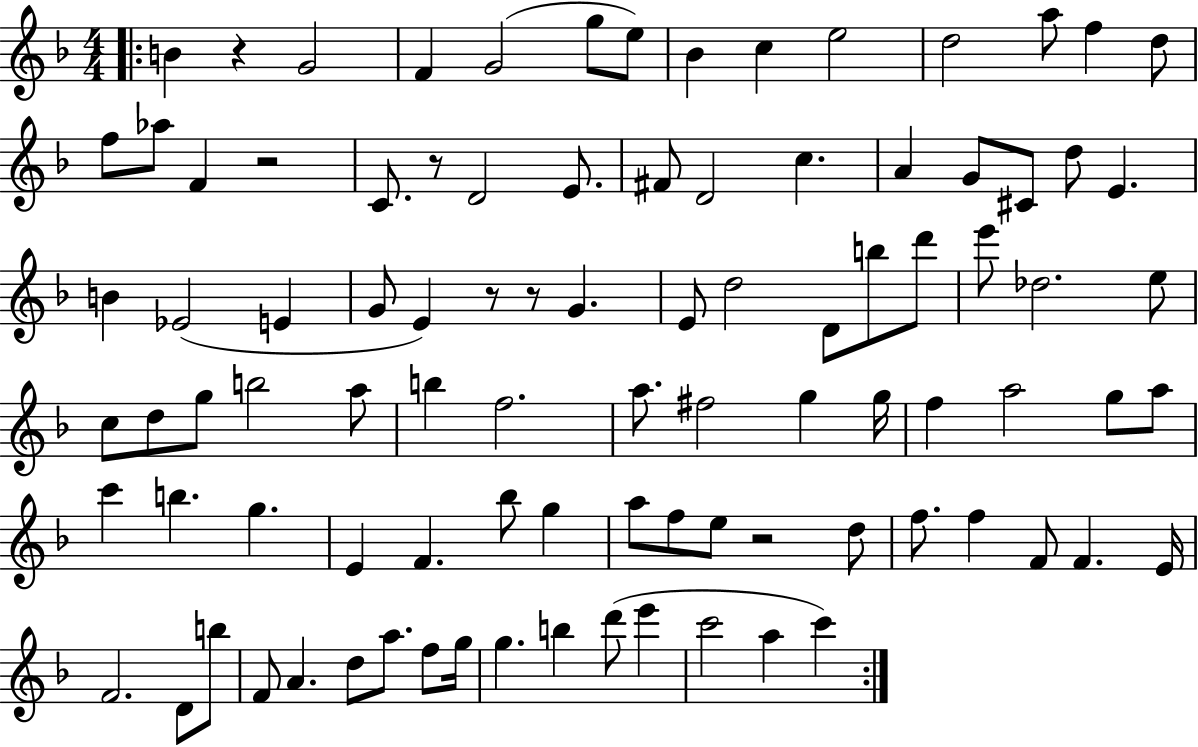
{
  \clef treble
  \numericTimeSignature
  \time 4/4
  \key f \major
  \repeat volta 2 { \bar ".|:" b'4 r4 g'2 | f'4 g'2( g''8 e''8) | bes'4 c''4 e''2 | d''2 a''8 f''4 d''8 | \break f''8 aes''8 f'4 r2 | c'8. r8 d'2 e'8. | fis'8 d'2 c''4. | a'4 g'8 cis'8 d''8 e'4. | \break b'4 ees'2( e'4 | g'8 e'4) r8 r8 g'4. | e'8 d''2 d'8 b''8 d'''8 | e'''8 des''2. e''8 | \break c''8 d''8 g''8 b''2 a''8 | b''4 f''2. | a''8. fis''2 g''4 g''16 | f''4 a''2 g''8 a''8 | \break c'''4 b''4. g''4. | e'4 f'4. bes''8 g''4 | a''8 f''8 e''8 r2 d''8 | f''8. f''4 f'8 f'4. e'16 | \break f'2. d'8 b''8 | f'8 a'4. d''8 a''8. f''8 g''16 | g''4. b''4 d'''8( e'''4 | c'''2 a''4 c'''4) | \break }
}